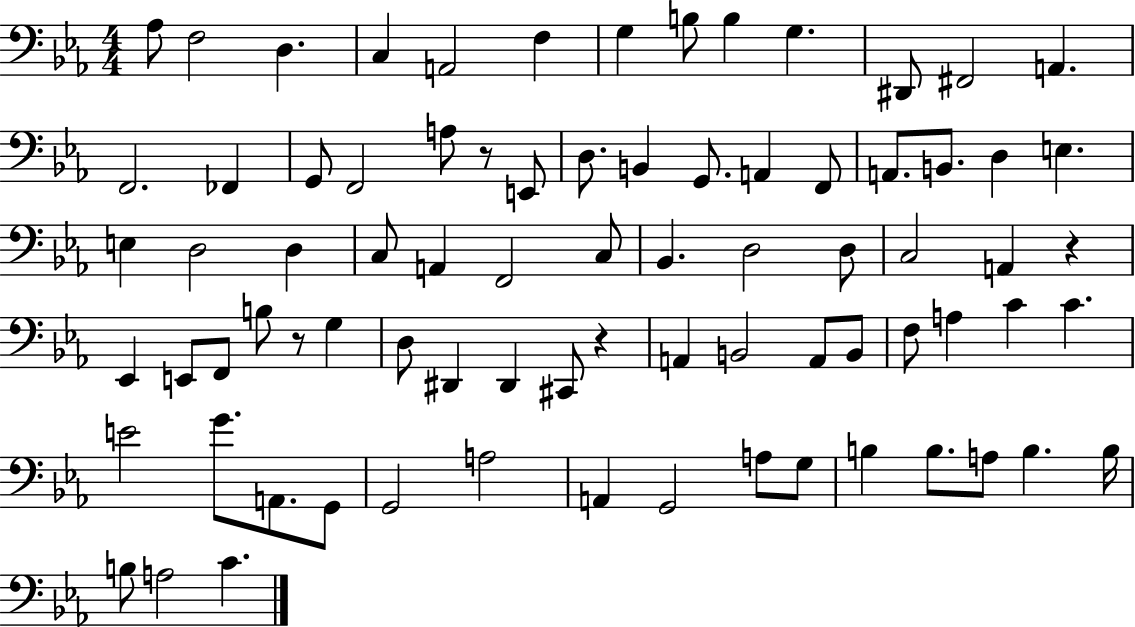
Ab3/e F3/h D3/q. C3/q A2/h F3/q G3/q B3/e B3/q G3/q. D#2/e F#2/h A2/q. F2/h. Fb2/q G2/e F2/h A3/e R/e E2/e D3/e. B2/q G2/e. A2/q F2/e A2/e. B2/e. D3/q E3/q. E3/q D3/h D3/q C3/e A2/q F2/h C3/e Bb2/q. D3/h D3/e C3/h A2/q R/q Eb2/q E2/e F2/e B3/e R/e G3/q D3/e D#2/q D#2/q C#2/e R/q A2/q B2/h A2/e B2/e F3/e A3/q C4/q C4/q. E4/h G4/e. A2/e. G2/e G2/h A3/h A2/q G2/h A3/e G3/e B3/q B3/e. A3/e B3/q. B3/s B3/e A3/h C4/q.